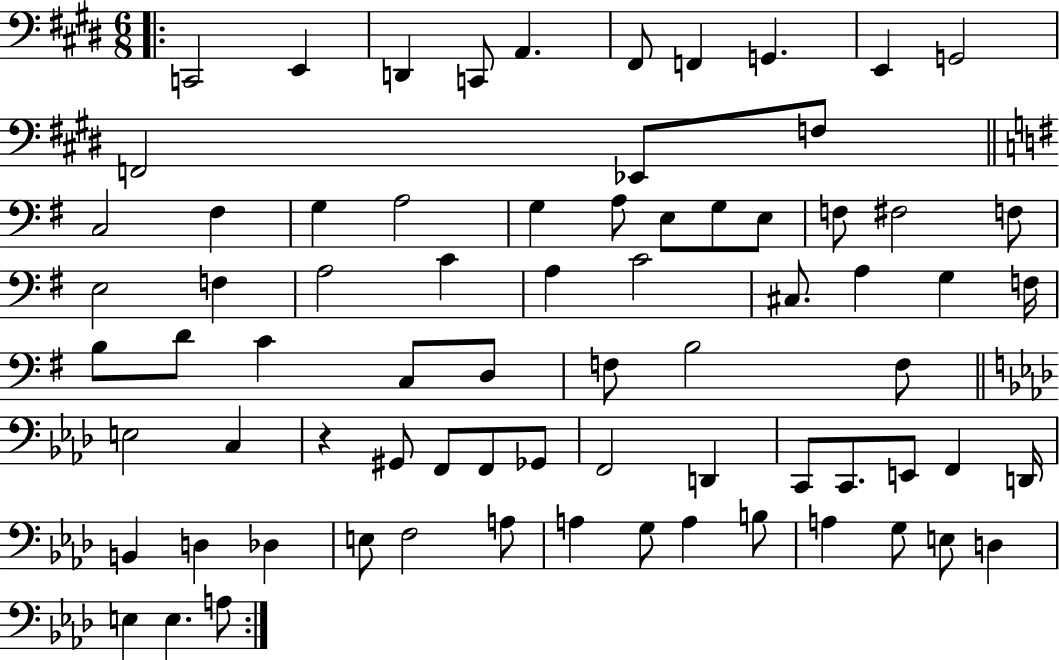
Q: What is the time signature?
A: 6/8